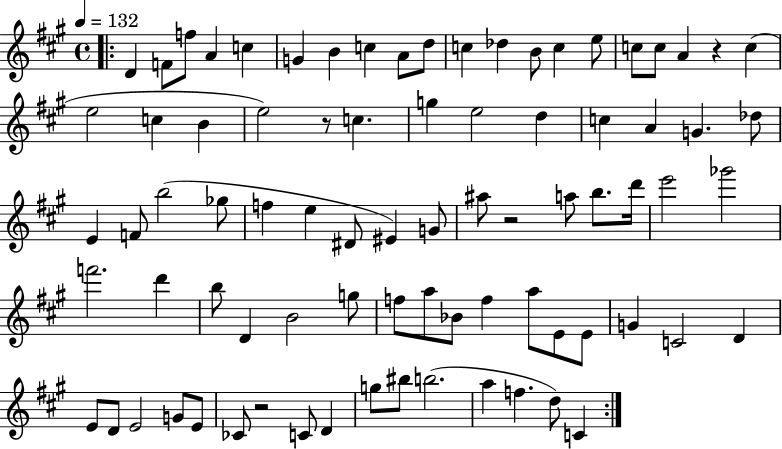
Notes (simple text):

D4/q F4/e F5/e A4/q C5/q G4/q B4/q C5/q A4/e D5/e C5/q Db5/q B4/e C5/q E5/e C5/e C5/e A4/q R/q C5/q E5/h C5/q B4/q E5/h R/e C5/q. G5/q E5/h D5/q C5/q A4/q G4/q. Db5/e E4/q F4/e B5/h Gb5/e F5/q E5/q D#4/e E#4/q G4/e A#5/e R/h A5/e B5/e. D6/s E6/h Gb6/h F6/h. D6/q B5/e D4/q B4/h G5/e F5/e A5/e Bb4/e F5/q A5/e E4/e E4/e G4/q C4/h D4/q E4/e D4/e E4/h G4/e E4/e Cb4/e R/h C4/e D4/q G5/e B#5/e B5/h. A5/q F5/q. D5/e C4/q